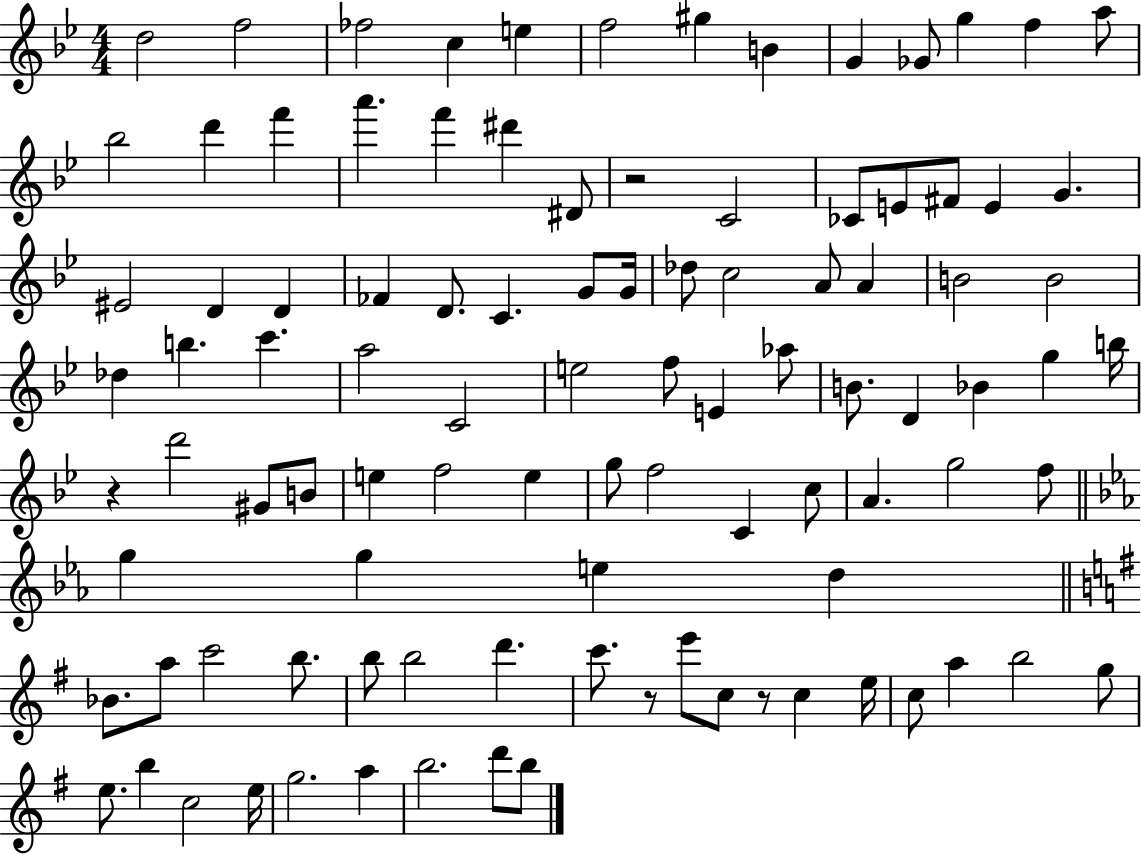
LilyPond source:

{
  \clef treble
  \numericTimeSignature
  \time 4/4
  \key bes \major
  d''2 f''2 | fes''2 c''4 e''4 | f''2 gis''4 b'4 | g'4 ges'8 g''4 f''4 a''8 | \break bes''2 d'''4 f'''4 | a'''4. f'''4 dis'''4 dis'8 | r2 c'2 | ces'8 e'8 fis'8 e'4 g'4. | \break eis'2 d'4 d'4 | fes'4 d'8. c'4. g'8 g'16 | des''8 c''2 a'8 a'4 | b'2 b'2 | \break des''4 b''4. c'''4. | a''2 c'2 | e''2 f''8 e'4 aes''8 | b'8. d'4 bes'4 g''4 b''16 | \break r4 d'''2 gis'8 b'8 | e''4 f''2 e''4 | g''8 f''2 c'4 c''8 | a'4. g''2 f''8 | \break \bar "||" \break \key c \minor g''4 g''4 e''4 d''4 | \bar "||" \break \key g \major bes'8. a''8 c'''2 b''8. | b''8 b''2 d'''4. | c'''8. r8 e'''8 c''8 r8 c''4 e''16 | c''8 a''4 b''2 g''8 | \break e''8. b''4 c''2 e''16 | g''2. a''4 | b''2. d'''8 b''8 | \bar "|."
}